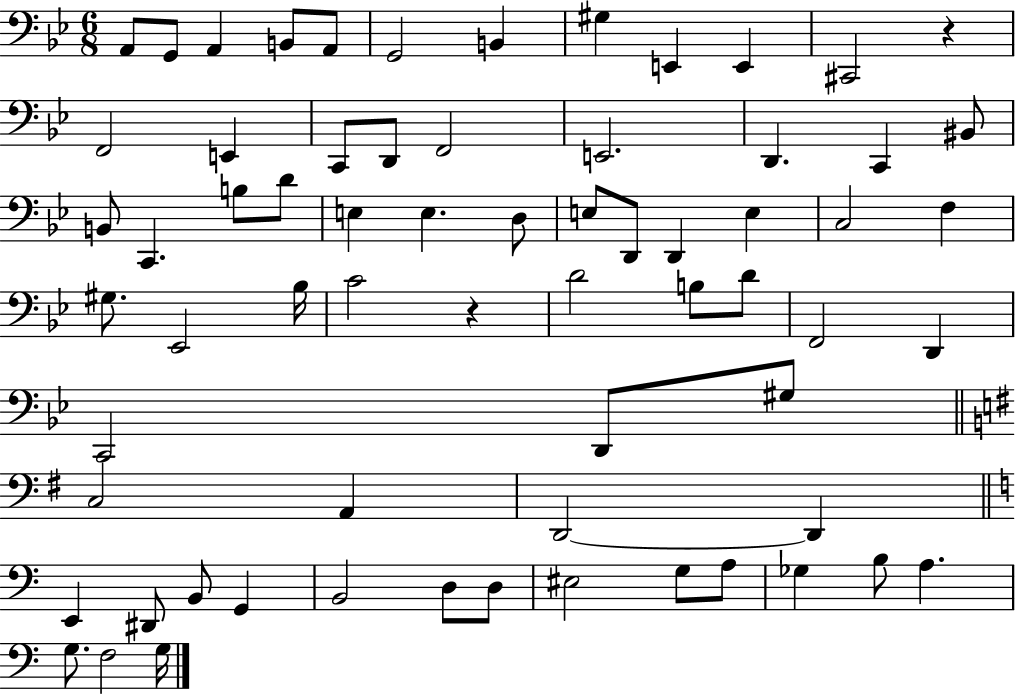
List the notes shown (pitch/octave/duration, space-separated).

A2/e G2/e A2/q B2/e A2/e G2/h B2/q G#3/q E2/q E2/q C#2/h R/q F2/h E2/q C2/e D2/e F2/h E2/h. D2/q. C2/q B#2/e B2/e C2/q. B3/e D4/e E3/q E3/q. D3/e E3/e D2/e D2/q E3/q C3/h F3/q G#3/e. Eb2/h Bb3/s C4/h R/q D4/h B3/e D4/e F2/h D2/q C2/h D2/e G#3/e C3/h A2/q D2/h D2/q E2/q D#2/e B2/e G2/q B2/h D3/e D3/e E#3/h G3/e A3/e Gb3/q B3/e A3/q. G3/e. F3/h G3/s